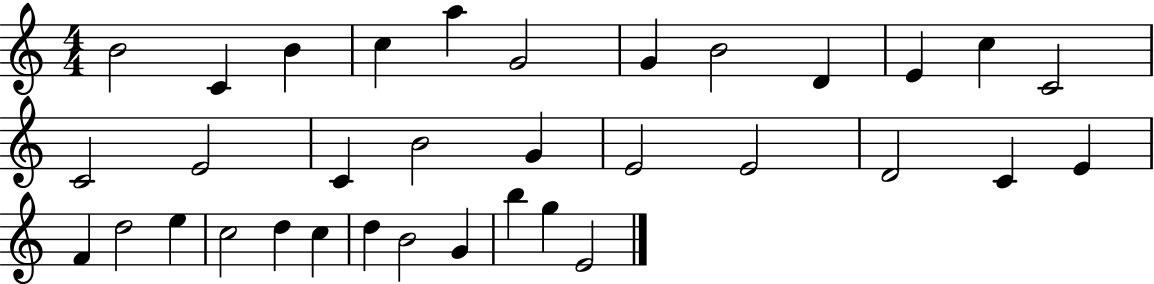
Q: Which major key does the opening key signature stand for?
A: C major